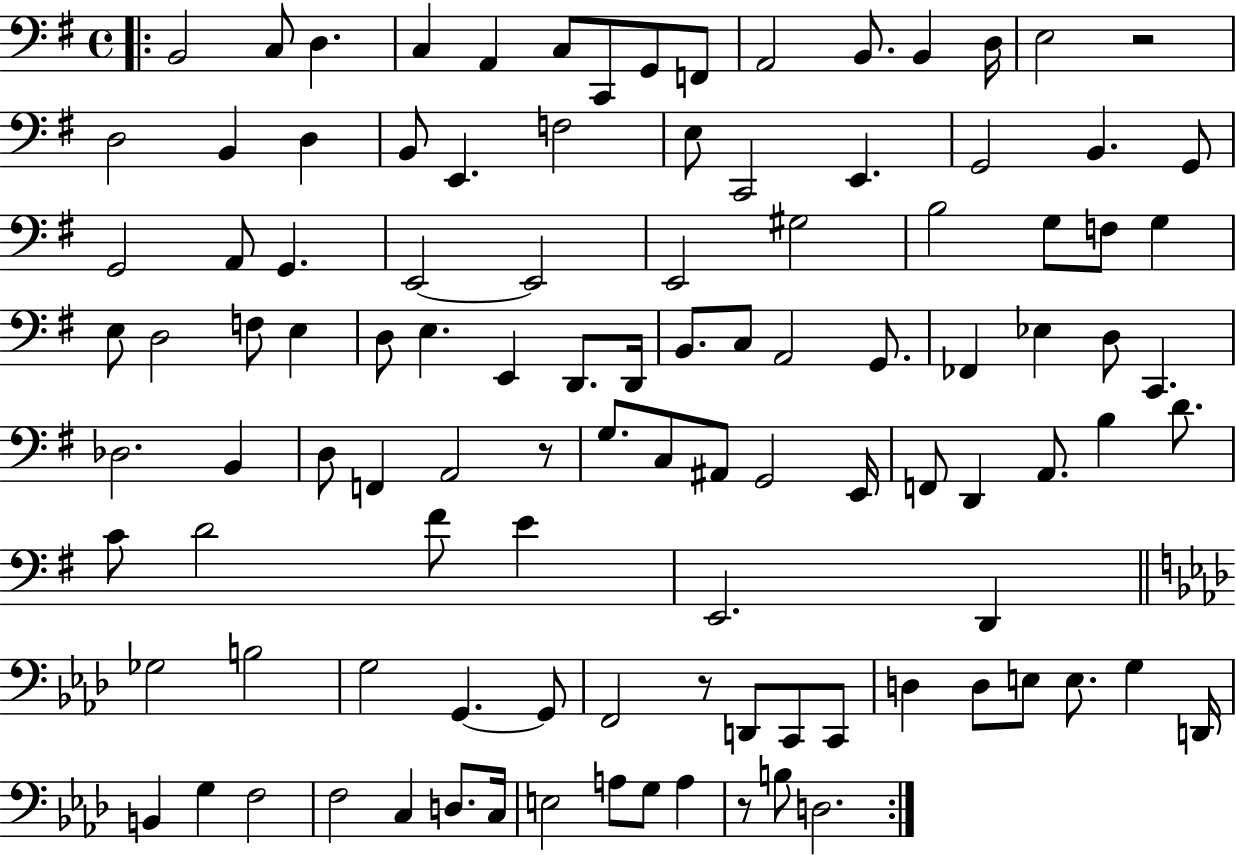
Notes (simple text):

B2/h C3/e D3/q. C3/q A2/q C3/e C2/e G2/e F2/e A2/h B2/e. B2/q D3/s E3/h R/h D3/h B2/q D3/q B2/e E2/q. F3/h E3/e C2/h E2/q. G2/h B2/q. G2/e G2/h A2/e G2/q. E2/h E2/h E2/h G#3/h B3/h G3/e F3/e G3/q E3/e D3/h F3/e E3/q D3/e E3/q. E2/q D2/e. D2/s B2/e. C3/e A2/h G2/e. Fb2/q Eb3/q D3/e C2/q. Db3/h. B2/q D3/e F2/q A2/h R/e G3/e. C3/e A#2/e G2/h E2/s F2/e D2/q A2/e. B3/q D4/e. C4/e D4/h F#4/e E4/q E2/h. D2/q Gb3/h B3/h G3/h G2/q. G2/e F2/h R/e D2/e C2/e C2/e D3/q D3/e E3/e E3/e. G3/q D2/s B2/q G3/q F3/h F3/h C3/q D3/e. C3/s E3/h A3/e G3/e A3/q R/e B3/e D3/h.